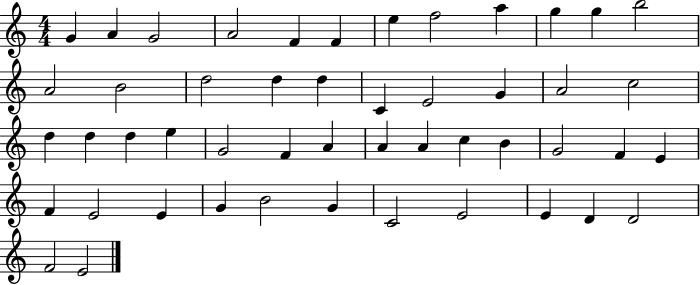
X:1
T:
M:4/4
L:1/8
K:C
G2 A2 G4 | A4 F2 F2 | e2 f4 a2 | g2 g2 b4 |
A4 B4 | d4 d2 d2 | C2 E4 G2 | A4 c4 |
d2 d2 d2 e2 | G4 F2 A2 | A2 A2 c2 B2 | G4 F2 E2 |
F2 E4 E2 | G2 B4 G2 | C4 E4 | E2 D2 D4 |
F4 E4 |]